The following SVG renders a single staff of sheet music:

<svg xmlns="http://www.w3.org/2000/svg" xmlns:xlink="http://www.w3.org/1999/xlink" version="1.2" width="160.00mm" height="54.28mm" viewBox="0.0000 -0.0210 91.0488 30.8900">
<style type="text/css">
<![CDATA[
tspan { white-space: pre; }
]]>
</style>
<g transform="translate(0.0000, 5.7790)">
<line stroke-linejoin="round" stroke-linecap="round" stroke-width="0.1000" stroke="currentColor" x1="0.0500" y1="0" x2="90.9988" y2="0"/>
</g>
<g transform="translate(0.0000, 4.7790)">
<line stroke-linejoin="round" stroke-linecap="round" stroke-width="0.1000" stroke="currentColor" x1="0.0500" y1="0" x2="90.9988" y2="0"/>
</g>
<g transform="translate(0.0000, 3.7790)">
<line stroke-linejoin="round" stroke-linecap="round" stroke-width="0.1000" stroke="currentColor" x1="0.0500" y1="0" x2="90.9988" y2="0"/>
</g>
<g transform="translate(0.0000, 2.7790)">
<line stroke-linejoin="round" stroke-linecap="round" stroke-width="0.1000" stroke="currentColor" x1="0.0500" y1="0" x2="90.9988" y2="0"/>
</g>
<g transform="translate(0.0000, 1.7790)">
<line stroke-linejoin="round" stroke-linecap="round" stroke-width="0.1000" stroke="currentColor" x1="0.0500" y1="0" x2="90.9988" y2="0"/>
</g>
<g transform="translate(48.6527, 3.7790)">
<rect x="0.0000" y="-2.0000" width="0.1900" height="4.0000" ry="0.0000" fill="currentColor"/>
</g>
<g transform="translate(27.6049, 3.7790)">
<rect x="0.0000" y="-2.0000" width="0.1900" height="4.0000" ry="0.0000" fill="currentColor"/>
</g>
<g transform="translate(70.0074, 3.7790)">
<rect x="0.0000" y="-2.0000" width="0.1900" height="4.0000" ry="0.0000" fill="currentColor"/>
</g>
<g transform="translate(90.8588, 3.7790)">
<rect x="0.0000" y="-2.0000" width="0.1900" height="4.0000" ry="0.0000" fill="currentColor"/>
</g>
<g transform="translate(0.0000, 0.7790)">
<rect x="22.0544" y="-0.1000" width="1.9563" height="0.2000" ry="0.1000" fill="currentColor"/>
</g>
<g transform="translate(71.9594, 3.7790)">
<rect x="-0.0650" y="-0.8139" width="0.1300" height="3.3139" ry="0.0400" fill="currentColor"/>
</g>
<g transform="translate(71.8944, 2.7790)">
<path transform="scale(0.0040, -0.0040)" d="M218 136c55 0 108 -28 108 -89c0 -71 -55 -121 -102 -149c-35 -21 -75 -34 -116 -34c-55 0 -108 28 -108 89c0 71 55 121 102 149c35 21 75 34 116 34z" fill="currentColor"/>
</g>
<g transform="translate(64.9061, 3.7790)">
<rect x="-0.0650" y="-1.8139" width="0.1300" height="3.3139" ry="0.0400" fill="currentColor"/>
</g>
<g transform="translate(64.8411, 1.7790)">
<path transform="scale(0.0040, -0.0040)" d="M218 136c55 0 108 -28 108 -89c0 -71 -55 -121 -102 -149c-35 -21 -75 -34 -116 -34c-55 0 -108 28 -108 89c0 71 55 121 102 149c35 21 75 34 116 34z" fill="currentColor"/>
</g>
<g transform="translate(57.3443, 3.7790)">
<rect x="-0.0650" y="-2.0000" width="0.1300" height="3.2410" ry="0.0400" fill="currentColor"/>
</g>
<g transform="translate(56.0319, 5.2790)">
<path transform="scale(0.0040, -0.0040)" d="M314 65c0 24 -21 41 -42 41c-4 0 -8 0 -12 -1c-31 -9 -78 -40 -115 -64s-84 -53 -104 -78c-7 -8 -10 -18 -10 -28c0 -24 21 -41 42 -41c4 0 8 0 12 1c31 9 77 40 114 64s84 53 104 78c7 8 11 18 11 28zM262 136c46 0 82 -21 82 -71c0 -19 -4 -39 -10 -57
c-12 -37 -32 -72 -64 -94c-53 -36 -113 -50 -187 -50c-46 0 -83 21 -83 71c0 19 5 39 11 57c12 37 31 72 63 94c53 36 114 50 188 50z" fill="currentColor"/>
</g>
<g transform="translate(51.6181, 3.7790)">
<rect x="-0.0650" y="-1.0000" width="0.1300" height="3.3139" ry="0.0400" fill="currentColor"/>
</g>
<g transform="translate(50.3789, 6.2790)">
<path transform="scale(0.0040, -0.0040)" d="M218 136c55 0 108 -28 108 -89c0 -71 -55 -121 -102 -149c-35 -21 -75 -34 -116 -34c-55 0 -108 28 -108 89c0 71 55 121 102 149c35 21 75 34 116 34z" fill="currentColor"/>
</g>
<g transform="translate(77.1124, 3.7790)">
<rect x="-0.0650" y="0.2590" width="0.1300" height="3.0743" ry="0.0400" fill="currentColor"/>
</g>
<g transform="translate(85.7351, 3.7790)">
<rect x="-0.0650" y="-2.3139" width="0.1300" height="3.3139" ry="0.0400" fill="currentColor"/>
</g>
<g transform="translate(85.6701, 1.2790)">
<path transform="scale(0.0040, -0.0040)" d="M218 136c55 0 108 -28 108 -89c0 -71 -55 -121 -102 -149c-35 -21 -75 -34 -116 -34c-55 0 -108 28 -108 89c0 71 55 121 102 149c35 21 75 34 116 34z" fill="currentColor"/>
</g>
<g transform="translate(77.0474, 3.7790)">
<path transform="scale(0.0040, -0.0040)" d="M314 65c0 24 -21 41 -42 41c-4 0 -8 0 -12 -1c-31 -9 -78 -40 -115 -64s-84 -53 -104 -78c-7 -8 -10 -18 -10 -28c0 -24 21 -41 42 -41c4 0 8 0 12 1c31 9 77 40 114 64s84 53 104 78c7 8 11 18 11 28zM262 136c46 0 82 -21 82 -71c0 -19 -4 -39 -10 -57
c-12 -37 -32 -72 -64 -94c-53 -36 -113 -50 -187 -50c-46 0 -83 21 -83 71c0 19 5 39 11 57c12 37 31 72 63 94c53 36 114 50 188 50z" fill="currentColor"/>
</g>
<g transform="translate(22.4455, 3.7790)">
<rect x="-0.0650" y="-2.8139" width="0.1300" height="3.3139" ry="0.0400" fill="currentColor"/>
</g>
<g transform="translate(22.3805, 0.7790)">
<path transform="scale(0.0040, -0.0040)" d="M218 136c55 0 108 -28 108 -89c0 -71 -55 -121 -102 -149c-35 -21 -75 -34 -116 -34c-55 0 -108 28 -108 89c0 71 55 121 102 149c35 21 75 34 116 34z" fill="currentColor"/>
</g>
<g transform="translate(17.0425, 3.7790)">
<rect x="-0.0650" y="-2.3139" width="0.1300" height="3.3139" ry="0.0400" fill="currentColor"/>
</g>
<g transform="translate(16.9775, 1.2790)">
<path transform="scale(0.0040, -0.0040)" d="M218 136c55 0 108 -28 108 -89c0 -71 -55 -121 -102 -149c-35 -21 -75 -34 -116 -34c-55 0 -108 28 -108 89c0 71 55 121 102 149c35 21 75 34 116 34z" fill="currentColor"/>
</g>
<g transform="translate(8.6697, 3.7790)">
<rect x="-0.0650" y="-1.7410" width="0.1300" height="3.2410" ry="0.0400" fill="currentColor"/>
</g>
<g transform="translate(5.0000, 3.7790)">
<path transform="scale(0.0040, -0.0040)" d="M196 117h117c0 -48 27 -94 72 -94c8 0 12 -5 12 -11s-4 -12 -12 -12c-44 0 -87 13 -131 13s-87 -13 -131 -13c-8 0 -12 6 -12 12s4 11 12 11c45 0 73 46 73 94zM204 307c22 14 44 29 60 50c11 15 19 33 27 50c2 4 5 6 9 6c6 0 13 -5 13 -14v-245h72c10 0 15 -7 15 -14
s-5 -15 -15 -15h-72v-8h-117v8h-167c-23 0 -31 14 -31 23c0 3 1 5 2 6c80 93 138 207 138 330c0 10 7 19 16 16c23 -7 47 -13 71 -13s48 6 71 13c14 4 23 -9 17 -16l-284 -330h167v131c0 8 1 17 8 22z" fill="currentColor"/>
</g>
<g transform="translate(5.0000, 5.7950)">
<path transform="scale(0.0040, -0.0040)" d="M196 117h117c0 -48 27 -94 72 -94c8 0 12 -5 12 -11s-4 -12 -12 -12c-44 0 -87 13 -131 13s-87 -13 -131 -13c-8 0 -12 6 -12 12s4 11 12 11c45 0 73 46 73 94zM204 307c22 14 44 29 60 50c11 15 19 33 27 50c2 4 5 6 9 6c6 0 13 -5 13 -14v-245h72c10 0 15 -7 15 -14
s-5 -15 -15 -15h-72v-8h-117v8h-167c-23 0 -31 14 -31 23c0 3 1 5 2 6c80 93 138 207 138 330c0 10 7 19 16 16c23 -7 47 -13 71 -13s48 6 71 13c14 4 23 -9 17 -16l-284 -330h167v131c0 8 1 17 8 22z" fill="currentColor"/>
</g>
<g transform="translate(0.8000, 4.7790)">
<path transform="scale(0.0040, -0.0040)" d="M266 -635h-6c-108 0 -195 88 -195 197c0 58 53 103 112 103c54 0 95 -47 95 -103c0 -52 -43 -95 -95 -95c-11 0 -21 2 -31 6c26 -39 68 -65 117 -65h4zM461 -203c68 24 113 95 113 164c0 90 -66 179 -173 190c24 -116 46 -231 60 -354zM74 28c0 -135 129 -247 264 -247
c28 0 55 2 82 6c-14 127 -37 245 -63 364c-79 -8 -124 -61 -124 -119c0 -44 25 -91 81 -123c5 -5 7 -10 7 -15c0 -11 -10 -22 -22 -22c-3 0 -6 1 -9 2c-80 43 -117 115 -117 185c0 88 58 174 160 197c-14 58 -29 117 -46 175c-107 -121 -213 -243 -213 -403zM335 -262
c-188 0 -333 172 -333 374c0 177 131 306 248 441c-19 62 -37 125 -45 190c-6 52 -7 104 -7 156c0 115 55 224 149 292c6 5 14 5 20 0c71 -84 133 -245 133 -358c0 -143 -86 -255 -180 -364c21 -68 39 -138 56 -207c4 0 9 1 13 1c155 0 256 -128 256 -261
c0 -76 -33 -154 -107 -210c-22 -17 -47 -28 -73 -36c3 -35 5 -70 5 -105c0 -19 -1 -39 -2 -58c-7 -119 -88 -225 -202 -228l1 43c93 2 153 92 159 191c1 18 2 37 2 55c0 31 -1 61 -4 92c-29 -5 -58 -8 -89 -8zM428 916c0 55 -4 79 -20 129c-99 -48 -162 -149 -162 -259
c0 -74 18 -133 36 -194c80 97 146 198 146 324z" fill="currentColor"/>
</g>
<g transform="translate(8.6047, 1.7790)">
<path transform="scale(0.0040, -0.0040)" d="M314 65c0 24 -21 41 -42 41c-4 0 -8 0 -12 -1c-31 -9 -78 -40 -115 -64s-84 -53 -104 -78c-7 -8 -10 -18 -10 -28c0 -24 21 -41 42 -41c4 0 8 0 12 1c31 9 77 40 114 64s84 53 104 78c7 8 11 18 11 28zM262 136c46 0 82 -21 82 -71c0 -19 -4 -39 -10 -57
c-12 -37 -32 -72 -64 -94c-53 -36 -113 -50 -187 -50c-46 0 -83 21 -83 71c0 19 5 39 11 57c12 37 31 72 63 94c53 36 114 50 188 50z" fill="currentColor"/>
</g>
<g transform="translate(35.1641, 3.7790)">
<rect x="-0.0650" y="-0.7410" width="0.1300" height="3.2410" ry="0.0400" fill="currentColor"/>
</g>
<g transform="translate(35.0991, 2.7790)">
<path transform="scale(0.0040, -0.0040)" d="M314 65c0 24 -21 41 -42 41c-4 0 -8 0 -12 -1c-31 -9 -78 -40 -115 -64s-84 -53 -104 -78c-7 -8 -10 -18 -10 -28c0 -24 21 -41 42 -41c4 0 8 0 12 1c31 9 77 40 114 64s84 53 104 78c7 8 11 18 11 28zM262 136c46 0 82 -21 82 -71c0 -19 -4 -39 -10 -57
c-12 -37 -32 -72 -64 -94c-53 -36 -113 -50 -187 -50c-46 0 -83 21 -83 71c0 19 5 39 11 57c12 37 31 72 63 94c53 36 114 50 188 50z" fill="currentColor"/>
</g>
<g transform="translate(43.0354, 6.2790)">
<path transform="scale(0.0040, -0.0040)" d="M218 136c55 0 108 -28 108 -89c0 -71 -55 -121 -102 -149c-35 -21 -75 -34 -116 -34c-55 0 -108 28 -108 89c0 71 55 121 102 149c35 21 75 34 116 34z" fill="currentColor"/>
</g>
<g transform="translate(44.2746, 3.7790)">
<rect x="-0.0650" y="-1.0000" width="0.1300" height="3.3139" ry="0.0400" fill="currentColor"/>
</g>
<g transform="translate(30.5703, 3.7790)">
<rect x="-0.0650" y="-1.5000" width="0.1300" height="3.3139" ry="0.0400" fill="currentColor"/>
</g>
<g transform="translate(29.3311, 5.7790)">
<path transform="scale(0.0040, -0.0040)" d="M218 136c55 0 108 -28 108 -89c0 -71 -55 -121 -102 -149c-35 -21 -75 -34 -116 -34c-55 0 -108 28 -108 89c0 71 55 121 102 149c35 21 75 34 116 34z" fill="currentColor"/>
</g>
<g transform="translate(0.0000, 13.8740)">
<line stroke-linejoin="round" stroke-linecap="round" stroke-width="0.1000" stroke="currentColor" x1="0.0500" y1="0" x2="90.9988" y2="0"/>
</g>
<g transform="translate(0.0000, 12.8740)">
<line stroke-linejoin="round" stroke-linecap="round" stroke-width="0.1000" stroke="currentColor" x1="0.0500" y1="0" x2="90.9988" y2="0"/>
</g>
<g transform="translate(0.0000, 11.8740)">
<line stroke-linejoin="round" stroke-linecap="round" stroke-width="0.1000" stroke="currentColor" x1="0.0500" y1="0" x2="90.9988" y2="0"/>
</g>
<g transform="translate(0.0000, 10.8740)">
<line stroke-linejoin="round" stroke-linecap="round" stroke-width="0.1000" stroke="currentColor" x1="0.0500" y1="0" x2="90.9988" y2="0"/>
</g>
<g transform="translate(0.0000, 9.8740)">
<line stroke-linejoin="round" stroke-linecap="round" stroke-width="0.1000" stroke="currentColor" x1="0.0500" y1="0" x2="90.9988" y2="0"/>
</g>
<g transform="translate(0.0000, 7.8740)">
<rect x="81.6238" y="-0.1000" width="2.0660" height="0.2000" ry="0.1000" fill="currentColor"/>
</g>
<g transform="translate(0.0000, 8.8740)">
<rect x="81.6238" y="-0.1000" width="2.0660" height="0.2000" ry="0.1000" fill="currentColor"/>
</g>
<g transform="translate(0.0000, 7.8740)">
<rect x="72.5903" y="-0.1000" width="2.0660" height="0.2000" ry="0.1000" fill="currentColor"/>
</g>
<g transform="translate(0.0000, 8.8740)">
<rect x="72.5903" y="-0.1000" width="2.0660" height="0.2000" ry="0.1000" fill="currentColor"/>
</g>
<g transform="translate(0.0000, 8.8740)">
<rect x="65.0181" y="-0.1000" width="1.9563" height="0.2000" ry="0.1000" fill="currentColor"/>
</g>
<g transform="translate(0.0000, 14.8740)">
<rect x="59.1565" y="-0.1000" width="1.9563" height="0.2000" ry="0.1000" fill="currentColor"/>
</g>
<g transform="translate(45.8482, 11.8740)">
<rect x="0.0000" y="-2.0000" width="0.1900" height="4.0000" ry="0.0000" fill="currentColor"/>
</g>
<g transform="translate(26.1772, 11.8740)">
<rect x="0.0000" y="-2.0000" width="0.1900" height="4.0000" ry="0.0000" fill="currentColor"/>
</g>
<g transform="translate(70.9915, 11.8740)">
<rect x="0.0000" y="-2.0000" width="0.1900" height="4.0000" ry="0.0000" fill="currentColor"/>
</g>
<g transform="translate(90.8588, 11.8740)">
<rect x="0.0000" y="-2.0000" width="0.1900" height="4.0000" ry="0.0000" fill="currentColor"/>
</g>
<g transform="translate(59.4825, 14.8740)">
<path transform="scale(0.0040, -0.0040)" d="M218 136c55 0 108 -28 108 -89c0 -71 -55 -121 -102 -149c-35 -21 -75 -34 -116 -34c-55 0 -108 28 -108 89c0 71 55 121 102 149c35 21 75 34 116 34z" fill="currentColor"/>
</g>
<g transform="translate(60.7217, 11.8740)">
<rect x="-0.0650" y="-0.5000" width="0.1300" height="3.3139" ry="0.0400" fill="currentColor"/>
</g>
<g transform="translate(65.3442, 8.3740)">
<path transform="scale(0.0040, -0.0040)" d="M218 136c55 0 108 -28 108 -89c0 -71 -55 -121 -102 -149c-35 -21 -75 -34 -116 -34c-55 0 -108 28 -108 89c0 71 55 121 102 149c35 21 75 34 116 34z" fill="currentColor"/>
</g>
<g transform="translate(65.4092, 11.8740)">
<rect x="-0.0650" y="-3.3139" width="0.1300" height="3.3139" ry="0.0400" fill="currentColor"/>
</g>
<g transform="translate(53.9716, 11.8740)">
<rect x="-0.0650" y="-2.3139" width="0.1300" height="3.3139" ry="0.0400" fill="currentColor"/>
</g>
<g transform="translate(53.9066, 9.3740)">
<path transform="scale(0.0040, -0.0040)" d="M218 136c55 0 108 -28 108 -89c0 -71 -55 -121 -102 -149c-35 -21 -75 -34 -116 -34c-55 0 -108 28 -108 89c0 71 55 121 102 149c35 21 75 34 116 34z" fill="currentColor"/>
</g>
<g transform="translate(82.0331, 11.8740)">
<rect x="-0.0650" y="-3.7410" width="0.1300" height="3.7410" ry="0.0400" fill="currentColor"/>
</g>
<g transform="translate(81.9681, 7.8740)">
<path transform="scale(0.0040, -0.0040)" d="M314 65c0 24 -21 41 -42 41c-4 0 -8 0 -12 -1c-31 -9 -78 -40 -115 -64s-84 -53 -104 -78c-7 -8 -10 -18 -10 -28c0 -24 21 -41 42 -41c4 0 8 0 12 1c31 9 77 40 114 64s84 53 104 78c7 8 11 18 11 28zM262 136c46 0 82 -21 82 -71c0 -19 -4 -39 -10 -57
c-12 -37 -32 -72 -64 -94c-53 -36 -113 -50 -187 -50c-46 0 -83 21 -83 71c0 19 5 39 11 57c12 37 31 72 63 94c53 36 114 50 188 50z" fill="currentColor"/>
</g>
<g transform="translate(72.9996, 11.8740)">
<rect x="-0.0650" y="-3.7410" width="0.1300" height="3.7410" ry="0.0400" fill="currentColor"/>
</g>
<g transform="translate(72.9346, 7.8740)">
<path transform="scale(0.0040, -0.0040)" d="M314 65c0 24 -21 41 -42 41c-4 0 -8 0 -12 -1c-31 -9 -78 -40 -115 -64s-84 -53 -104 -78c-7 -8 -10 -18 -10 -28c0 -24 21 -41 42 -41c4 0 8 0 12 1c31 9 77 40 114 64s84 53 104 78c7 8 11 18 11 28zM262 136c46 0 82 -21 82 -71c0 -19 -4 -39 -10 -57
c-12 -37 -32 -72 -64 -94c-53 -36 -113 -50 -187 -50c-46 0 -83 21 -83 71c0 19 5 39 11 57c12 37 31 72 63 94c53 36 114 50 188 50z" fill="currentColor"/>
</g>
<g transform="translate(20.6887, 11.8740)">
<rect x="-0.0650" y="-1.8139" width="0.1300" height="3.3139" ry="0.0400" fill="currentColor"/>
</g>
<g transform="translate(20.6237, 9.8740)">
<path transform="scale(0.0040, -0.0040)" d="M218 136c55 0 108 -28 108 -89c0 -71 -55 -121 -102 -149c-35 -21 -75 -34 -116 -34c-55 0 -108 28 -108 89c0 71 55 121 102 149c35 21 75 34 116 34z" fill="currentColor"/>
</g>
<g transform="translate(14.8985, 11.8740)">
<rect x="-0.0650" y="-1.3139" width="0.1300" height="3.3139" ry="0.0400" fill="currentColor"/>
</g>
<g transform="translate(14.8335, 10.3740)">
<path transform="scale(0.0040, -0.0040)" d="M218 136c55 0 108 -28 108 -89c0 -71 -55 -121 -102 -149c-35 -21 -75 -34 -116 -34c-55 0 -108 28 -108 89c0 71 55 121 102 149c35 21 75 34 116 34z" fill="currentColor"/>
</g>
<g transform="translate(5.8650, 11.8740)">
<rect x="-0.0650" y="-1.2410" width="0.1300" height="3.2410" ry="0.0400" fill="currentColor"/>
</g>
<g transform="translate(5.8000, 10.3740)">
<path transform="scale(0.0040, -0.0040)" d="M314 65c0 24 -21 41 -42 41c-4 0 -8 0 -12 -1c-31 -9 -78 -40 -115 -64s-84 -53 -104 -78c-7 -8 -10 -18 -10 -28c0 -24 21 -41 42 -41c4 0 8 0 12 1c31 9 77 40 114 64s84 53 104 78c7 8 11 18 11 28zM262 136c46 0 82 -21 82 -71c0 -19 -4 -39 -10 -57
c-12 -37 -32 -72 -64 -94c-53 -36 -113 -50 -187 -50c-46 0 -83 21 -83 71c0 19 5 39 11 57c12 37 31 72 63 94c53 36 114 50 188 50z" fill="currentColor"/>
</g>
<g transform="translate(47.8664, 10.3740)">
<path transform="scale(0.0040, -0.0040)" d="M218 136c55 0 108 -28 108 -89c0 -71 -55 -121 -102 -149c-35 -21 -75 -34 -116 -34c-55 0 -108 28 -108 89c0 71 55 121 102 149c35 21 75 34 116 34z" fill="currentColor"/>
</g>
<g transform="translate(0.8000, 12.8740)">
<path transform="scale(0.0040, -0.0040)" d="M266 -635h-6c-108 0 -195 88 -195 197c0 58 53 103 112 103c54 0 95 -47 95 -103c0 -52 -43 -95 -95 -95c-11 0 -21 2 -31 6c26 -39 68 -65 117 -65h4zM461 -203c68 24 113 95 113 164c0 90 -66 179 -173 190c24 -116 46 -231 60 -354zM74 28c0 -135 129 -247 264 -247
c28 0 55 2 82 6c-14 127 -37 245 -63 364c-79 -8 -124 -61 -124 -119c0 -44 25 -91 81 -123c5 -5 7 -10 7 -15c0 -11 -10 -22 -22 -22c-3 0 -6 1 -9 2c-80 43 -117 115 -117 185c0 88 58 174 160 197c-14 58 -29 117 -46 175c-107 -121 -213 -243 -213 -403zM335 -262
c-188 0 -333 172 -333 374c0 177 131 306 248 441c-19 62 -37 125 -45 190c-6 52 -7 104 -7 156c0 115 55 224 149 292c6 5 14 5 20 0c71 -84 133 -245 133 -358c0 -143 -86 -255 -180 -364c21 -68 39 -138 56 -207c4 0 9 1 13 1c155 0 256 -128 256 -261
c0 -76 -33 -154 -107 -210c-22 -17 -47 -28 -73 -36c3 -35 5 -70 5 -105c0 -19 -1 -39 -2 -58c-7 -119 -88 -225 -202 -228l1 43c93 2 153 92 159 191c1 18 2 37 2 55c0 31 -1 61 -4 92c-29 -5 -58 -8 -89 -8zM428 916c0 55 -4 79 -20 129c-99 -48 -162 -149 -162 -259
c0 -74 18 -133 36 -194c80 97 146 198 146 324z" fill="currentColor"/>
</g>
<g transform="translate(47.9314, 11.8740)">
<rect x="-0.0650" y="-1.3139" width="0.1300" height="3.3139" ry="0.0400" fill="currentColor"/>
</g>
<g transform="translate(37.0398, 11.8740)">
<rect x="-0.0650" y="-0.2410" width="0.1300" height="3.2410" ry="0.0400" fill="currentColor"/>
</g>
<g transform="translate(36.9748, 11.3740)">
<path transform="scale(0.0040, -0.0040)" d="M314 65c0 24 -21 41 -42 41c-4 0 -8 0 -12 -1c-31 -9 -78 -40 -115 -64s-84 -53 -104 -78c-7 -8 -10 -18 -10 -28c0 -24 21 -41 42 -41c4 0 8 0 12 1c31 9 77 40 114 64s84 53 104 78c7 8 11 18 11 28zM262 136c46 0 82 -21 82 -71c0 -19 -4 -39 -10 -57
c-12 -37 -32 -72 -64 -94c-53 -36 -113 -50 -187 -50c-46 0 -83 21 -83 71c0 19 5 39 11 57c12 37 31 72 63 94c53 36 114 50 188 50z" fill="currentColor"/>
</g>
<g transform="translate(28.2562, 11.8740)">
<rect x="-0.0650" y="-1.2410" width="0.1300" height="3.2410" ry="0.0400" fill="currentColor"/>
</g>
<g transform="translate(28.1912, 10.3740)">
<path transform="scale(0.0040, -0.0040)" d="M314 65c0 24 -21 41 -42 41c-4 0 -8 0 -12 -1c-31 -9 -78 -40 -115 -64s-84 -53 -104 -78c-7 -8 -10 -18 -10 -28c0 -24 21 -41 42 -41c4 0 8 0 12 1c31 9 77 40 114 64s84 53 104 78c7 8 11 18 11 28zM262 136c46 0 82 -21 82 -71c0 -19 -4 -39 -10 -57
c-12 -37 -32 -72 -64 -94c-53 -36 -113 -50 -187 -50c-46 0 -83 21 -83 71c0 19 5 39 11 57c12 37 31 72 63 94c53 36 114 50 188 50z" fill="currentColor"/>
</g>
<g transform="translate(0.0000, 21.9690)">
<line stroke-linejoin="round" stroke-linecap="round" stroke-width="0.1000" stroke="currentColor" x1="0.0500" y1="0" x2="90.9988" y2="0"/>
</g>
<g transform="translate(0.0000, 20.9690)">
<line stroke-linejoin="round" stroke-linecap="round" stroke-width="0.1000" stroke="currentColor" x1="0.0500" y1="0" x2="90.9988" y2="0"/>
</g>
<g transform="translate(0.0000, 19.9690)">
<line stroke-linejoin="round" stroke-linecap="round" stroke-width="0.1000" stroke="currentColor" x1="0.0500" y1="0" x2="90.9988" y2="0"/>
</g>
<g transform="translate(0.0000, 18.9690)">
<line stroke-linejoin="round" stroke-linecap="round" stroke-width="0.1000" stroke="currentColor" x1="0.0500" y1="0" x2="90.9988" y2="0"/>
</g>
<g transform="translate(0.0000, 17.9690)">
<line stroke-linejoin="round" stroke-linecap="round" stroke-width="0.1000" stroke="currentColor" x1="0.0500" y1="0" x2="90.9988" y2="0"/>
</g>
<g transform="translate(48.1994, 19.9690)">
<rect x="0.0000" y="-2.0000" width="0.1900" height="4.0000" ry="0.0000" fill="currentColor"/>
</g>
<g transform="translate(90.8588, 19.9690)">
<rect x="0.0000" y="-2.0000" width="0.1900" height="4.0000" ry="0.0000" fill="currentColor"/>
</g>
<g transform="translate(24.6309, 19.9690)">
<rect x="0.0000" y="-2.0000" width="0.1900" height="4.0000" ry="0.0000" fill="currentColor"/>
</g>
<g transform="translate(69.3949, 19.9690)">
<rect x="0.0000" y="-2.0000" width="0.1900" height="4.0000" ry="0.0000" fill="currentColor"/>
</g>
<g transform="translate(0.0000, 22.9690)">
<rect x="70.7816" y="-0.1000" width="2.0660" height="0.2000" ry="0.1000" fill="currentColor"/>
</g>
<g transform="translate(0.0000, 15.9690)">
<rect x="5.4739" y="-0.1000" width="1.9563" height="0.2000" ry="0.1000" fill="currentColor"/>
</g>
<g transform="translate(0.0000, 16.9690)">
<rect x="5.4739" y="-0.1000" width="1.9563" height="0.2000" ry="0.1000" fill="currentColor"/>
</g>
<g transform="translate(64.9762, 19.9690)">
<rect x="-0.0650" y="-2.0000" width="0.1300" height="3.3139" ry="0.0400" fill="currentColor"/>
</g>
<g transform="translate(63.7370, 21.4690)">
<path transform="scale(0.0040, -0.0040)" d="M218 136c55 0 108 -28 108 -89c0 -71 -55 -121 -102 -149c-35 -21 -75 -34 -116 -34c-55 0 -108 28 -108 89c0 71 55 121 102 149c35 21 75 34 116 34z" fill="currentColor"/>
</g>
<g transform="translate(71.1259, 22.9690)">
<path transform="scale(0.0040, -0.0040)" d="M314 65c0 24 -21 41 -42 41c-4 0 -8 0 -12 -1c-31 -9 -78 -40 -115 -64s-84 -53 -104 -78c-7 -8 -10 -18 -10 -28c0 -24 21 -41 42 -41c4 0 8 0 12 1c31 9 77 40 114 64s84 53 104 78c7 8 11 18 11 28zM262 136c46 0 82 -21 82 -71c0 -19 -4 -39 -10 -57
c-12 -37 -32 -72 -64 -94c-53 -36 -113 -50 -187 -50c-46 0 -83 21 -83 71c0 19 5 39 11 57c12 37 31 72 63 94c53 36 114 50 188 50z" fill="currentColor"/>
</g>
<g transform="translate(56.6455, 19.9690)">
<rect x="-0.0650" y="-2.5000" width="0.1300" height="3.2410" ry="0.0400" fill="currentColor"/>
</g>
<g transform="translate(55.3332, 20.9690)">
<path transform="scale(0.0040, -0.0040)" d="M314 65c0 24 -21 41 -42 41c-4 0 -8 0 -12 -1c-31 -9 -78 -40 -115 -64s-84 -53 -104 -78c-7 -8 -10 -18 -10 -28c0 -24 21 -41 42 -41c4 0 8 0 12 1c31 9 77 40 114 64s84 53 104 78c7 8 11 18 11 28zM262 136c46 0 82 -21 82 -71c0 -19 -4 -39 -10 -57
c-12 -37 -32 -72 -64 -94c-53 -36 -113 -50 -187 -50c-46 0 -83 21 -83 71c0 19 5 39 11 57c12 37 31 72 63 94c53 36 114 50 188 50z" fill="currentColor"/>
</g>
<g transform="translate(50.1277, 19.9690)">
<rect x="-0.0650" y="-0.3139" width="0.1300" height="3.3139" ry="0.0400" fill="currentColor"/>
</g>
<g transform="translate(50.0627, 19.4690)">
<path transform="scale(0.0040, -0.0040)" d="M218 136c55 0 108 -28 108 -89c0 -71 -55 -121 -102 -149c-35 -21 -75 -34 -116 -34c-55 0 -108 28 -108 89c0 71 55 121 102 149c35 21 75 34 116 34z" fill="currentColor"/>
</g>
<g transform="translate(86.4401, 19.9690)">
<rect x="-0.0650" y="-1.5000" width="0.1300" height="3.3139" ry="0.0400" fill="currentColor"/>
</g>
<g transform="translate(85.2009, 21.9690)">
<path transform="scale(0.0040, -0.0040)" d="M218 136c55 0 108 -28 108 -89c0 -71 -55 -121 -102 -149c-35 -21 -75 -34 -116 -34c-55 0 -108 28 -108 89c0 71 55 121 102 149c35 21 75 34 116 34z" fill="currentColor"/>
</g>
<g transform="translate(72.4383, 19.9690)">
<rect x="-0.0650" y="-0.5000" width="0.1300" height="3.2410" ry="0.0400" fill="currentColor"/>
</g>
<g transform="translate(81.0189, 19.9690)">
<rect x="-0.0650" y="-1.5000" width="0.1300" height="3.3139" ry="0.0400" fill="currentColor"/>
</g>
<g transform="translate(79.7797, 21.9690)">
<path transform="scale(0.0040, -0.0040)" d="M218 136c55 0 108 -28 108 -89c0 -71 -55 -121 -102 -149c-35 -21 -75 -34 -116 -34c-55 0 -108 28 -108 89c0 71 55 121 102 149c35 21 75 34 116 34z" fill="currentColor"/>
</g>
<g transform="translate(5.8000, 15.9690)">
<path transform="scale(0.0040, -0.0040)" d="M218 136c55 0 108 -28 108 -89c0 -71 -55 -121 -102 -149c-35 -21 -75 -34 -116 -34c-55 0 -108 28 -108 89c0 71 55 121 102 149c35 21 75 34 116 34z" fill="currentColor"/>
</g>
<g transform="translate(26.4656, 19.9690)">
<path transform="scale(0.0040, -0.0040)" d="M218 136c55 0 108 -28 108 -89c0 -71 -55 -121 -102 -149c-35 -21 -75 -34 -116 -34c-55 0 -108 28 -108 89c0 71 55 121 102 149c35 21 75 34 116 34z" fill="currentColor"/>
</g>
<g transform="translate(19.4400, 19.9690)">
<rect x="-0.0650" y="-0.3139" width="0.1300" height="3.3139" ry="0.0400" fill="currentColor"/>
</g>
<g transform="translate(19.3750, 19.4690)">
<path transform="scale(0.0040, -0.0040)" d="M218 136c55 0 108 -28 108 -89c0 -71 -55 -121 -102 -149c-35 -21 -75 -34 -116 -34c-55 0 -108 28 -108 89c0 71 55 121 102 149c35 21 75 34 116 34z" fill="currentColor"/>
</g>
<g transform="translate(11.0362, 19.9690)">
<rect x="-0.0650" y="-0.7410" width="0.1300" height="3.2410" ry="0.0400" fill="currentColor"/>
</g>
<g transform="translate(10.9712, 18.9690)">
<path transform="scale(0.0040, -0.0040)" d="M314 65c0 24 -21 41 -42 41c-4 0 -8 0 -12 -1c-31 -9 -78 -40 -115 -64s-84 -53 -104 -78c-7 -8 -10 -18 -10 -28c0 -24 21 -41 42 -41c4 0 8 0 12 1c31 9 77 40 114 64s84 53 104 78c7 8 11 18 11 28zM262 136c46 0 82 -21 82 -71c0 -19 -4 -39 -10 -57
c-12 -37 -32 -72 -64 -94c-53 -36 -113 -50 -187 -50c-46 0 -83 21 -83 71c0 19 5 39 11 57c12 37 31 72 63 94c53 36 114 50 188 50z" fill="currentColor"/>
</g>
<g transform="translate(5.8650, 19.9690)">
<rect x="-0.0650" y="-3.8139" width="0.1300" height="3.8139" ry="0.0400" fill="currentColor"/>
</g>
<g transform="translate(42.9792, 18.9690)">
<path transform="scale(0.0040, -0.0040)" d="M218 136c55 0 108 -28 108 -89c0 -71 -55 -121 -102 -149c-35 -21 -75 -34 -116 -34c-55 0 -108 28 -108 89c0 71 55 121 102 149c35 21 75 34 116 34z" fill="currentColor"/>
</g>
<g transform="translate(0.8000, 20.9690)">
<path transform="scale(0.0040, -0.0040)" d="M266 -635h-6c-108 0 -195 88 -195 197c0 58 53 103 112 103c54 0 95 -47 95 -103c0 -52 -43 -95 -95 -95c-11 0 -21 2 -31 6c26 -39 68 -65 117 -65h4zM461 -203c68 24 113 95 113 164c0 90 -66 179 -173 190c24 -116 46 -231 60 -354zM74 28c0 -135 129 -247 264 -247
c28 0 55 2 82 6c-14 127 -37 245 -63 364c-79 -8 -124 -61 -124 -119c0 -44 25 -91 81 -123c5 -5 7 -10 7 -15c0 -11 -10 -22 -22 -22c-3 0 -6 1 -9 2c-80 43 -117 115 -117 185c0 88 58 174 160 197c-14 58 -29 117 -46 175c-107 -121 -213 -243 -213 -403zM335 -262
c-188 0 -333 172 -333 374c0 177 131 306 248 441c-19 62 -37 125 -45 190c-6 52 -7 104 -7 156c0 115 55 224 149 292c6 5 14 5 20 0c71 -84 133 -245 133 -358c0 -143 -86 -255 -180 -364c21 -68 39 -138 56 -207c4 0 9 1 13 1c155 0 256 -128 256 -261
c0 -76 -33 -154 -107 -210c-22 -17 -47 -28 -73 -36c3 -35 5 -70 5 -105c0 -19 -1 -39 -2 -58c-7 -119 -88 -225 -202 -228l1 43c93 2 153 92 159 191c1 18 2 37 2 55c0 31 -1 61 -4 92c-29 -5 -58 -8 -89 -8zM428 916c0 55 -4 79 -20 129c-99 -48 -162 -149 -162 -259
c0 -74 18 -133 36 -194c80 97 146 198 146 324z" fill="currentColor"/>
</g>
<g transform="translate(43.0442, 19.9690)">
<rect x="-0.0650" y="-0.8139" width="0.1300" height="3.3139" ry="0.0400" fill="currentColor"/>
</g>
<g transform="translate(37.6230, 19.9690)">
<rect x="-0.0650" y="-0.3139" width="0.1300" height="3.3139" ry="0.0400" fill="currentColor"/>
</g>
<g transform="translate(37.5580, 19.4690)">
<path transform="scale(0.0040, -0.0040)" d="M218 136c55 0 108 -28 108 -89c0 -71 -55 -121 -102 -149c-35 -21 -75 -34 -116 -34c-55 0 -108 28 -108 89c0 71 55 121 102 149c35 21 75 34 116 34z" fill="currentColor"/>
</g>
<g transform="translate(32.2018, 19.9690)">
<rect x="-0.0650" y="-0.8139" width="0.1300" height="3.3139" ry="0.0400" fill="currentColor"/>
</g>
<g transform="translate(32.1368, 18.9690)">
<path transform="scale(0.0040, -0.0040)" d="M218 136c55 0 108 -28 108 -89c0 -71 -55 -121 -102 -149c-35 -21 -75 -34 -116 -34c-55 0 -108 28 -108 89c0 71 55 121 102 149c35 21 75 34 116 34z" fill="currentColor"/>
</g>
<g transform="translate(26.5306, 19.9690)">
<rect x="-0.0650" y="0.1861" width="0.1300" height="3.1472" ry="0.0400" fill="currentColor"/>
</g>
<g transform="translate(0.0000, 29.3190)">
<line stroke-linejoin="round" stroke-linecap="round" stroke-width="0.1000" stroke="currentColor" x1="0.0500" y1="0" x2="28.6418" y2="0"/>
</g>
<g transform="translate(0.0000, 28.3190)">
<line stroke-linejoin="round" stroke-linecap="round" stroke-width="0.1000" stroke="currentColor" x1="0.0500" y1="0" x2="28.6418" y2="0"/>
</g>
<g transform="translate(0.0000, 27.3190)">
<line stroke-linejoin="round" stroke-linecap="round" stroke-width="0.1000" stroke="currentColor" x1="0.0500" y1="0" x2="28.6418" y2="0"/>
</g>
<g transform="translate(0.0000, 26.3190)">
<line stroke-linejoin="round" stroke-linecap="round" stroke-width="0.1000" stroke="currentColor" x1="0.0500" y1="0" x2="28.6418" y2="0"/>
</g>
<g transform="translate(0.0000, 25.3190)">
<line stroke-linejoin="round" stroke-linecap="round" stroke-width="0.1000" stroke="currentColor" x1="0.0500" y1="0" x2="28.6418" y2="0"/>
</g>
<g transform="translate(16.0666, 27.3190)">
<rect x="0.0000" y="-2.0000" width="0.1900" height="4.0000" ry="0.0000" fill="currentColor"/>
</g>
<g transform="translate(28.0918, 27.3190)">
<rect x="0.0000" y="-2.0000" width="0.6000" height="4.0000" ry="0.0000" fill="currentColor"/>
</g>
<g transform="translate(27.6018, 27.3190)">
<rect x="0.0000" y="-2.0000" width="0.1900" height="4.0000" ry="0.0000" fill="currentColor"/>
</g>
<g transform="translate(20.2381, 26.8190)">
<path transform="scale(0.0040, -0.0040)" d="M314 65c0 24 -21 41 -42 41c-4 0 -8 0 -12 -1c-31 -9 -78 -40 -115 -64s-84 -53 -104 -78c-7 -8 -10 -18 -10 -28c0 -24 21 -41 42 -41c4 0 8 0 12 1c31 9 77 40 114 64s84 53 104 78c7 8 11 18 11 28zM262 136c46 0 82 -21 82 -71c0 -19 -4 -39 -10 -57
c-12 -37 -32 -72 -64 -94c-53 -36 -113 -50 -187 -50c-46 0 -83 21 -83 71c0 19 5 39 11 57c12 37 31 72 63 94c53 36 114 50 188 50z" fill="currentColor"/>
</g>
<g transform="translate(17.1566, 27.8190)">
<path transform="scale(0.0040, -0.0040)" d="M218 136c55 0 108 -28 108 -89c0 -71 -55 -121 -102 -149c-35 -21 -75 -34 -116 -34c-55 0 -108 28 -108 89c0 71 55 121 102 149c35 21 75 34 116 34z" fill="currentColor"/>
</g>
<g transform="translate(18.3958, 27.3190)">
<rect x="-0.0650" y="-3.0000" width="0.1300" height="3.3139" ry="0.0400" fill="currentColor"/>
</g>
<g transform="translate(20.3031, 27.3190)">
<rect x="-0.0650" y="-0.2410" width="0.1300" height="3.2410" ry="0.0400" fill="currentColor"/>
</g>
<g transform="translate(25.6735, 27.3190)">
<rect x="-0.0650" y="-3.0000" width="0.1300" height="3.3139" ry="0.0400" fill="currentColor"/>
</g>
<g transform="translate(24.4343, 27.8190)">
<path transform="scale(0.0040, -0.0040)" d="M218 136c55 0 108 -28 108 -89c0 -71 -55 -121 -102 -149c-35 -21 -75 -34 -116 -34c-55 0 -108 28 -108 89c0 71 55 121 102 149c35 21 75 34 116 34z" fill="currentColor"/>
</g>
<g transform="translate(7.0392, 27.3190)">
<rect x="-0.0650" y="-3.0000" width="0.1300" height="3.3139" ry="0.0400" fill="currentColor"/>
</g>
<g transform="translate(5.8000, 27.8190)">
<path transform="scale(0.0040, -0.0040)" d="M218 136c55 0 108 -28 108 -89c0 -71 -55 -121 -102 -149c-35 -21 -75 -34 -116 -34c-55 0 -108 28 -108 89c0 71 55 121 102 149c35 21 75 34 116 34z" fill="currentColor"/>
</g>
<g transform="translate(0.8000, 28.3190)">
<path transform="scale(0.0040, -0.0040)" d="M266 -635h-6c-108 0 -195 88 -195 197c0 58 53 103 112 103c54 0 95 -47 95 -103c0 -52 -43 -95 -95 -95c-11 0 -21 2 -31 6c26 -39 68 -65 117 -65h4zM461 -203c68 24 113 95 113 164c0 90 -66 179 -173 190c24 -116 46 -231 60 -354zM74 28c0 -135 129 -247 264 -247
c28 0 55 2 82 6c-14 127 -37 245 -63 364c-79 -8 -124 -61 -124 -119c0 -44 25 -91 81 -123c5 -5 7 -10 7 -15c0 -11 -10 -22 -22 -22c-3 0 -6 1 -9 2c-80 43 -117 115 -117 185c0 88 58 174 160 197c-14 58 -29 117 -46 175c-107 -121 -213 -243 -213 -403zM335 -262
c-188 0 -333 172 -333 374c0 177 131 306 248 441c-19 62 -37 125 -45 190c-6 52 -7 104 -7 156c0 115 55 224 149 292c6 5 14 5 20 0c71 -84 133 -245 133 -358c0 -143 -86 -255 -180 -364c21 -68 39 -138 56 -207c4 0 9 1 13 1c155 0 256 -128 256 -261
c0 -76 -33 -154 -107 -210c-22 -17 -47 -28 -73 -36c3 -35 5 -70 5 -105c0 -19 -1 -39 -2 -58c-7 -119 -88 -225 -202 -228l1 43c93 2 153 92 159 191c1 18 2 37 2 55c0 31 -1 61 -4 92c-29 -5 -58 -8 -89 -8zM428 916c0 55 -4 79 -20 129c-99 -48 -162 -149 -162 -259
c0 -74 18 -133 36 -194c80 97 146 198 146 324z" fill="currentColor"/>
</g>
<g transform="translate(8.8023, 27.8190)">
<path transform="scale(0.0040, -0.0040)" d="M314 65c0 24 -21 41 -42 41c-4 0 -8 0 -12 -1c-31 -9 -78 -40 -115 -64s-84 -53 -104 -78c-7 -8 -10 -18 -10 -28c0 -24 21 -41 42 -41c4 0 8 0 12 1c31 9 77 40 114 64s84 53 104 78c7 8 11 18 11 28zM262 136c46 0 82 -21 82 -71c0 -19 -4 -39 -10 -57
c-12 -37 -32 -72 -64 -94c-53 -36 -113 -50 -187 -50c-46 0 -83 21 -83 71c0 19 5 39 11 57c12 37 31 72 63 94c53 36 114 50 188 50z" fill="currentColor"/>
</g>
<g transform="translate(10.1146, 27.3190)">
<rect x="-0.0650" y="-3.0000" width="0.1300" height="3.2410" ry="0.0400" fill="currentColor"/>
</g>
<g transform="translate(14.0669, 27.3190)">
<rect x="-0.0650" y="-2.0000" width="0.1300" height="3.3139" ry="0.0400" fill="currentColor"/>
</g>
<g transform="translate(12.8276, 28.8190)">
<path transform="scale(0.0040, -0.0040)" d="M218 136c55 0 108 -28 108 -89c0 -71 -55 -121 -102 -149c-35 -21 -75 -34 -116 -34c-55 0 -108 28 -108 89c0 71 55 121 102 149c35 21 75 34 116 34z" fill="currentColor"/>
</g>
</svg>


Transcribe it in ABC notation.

X:1
T:
M:4/4
L:1/8
K:C
f4 g2 a2 | E2 d4 D2 | D2 F4 f2 | d2 B4 g2 |
e4 e2 f2 | e4 c4 | e2 g2 C2 b2 | c'4 c'4 |
c'2 d4 c2 | B2 d2 c2 d2 | c2 G4 F2 | C4 E2 E2 |
A2 A4 F2 | A2 c4 A2 |]